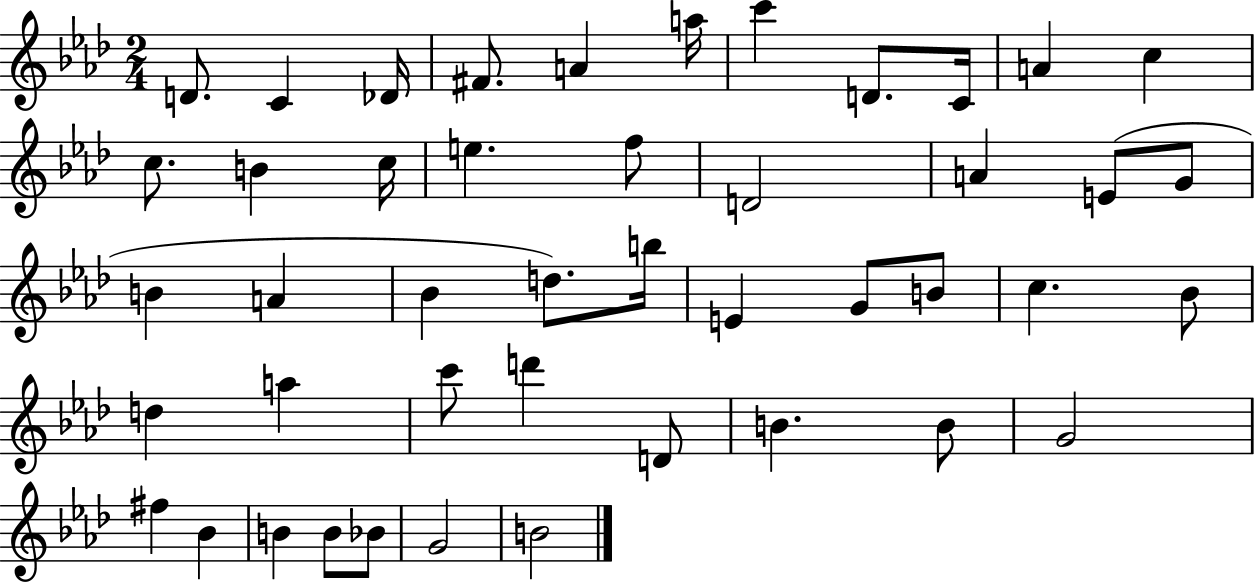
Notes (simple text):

D4/e. C4/q Db4/s F#4/e. A4/q A5/s C6/q D4/e. C4/s A4/q C5/q C5/e. B4/q C5/s E5/q. F5/e D4/h A4/q E4/e G4/e B4/q A4/q Bb4/q D5/e. B5/s E4/q G4/e B4/e C5/q. Bb4/e D5/q A5/q C6/e D6/q D4/e B4/q. B4/e G4/h F#5/q Bb4/q B4/q B4/e Bb4/e G4/h B4/h